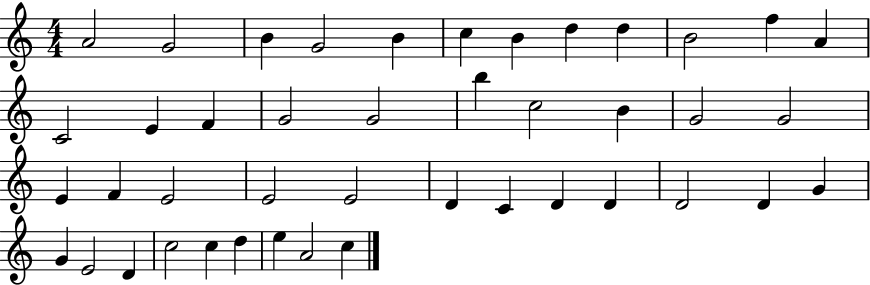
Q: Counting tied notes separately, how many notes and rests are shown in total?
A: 43